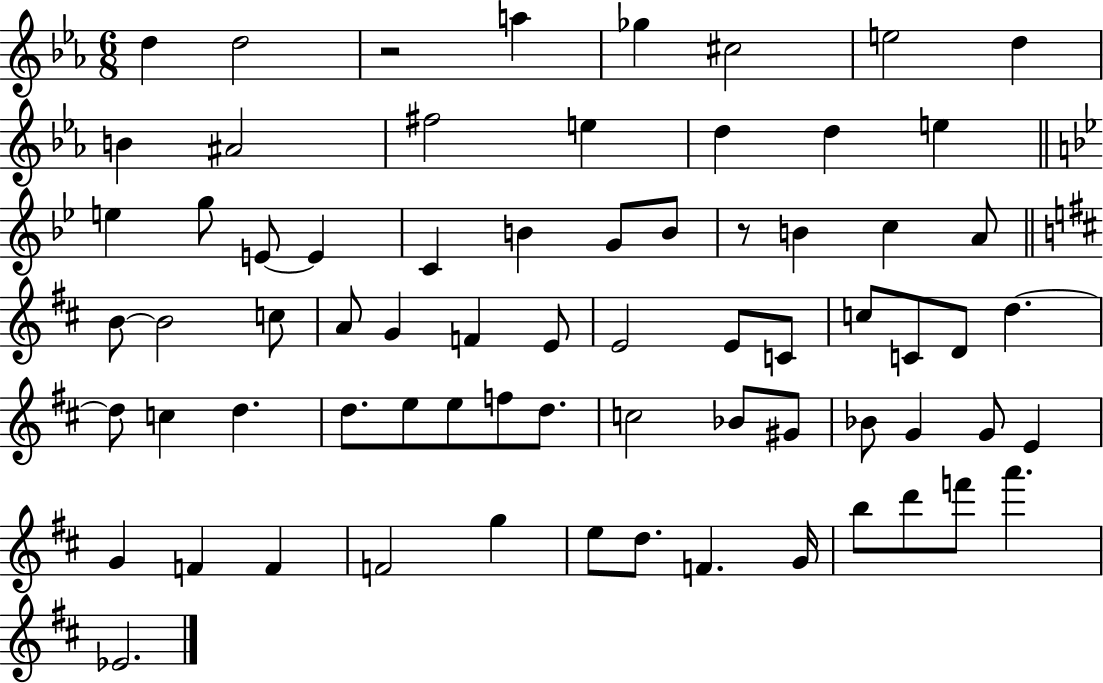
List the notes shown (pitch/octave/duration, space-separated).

D5/q D5/h R/h A5/q Gb5/q C#5/h E5/h D5/q B4/q A#4/h F#5/h E5/q D5/q D5/q E5/q E5/q G5/e E4/e E4/q C4/q B4/q G4/e B4/e R/e B4/q C5/q A4/e B4/e B4/h C5/e A4/e G4/q F4/q E4/e E4/h E4/e C4/e C5/e C4/e D4/e D5/q. D5/e C5/q D5/q. D5/e. E5/e E5/e F5/e D5/e. C5/h Bb4/e G#4/e Bb4/e G4/q G4/e E4/q G4/q F4/q F4/q F4/h G5/q E5/e D5/e. F4/q. G4/s B5/e D6/e F6/e A6/q. Eb4/h.